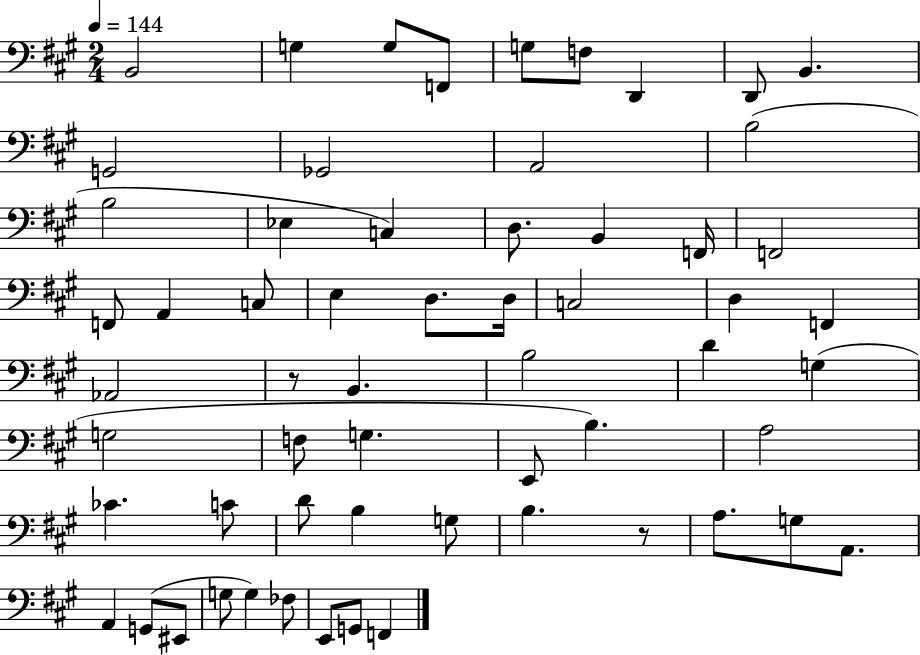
{
  \clef bass
  \numericTimeSignature
  \time 2/4
  \key a \major
  \tempo 4 = 144
  b,2 | g4 g8 f,8 | g8 f8 d,4 | d,8 b,4. | \break g,2 | ges,2 | a,2 | b2( | \break b2 | ees4 c4) | d8. b,4 f,16 | f,2 | \break f,8 a,4 c8 | e4 d8. d16 | c2 | d4 f,4 | \break aes,2 | r8 b,4. | b2 | d'4 g4( | \break g2 | f8 g4. | e,8 b4.) | a2 | \break ces'4. c'8 | d'8 b4 g8 | b4. r8 | a8. g8 a,8. | \break a,4 g,8( eis,8 | g8 g4) fes8 | e,8 g,8 f,4 | \bar "|."
}